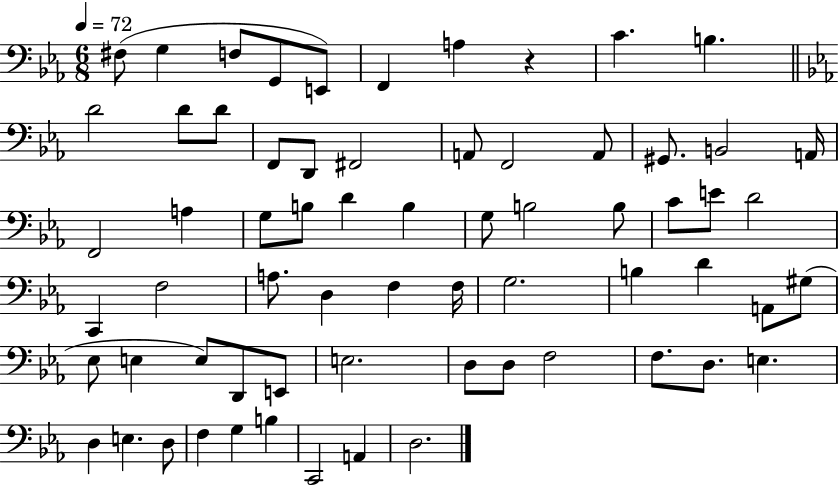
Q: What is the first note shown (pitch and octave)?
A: F#3